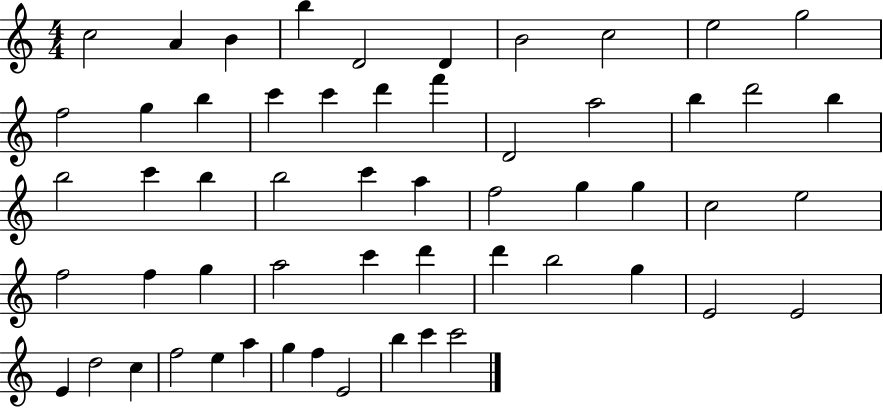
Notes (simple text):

C5/h A4/q B4/q B5/q D4/h D4/q B4/h C5/h E5/h G5/h F5/h G5/q B5/q C6/q C6/q D6/q F6/q D4/h A5/h B5/q D6/h B5/q B5/h C6/q B5/q B5/h C6/q A5/q F5/h G5/q G5/q C5/h E5/h F5/h F5/q G5/q A5/h C6/q D6/q D6/q B5/h G5/q E4/h E4/h E4/q D5/h C5/q F5/h E5/q A5/q G5/q F5/q E4/h B5/q C6/q C6/h